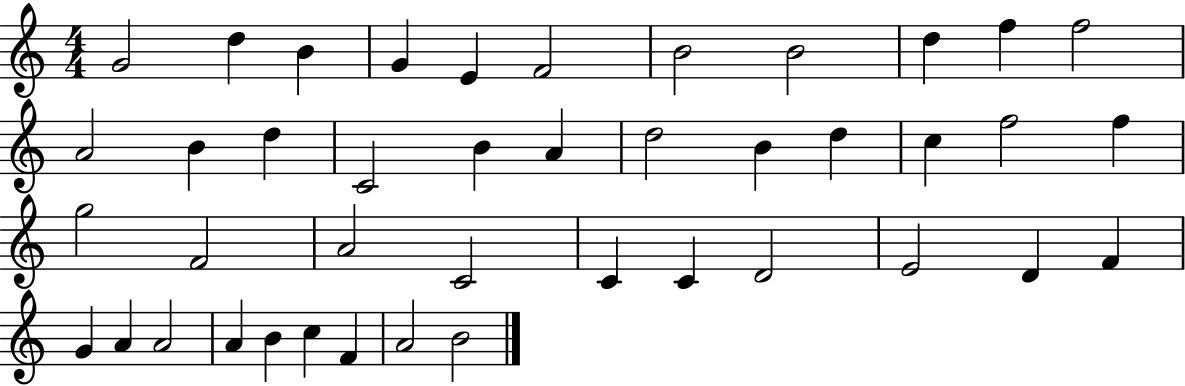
{
  \clef treble
  \numericTimeSignature
  \time 4/4
  \key c \major
  g'2 d''4 b'4 | g'4 e'4 f'2 | b'2 b'2 | d''4 f''4 f''2 | \break a'2 b'4 d''4 | c'2 b'4 a'4 | d''2 b'4 d''4 | c''4 f''2 f''4 | \break g''2 f'2 | a'2 c'2 | c'4 c'4 d'2 | e'2 d'4 f'4 | \break g'4 a'4 a'2 | a'4 b'4 c''4 f'4 | a'2 b'2 | \bar "|."
}